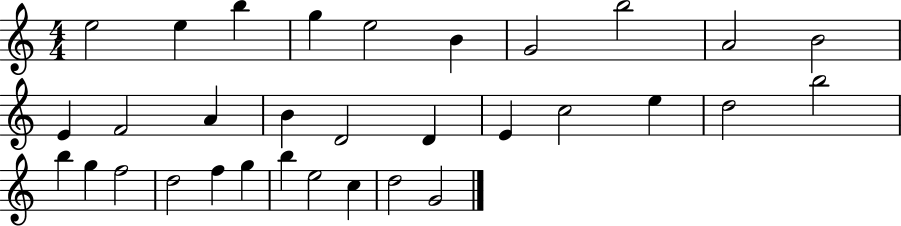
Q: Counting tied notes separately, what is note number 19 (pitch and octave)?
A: E5